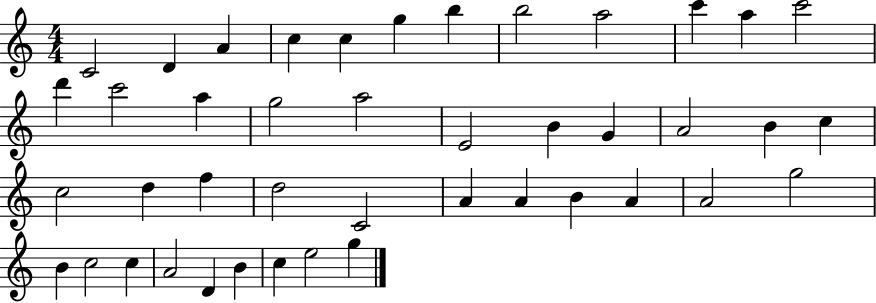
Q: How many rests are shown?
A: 0